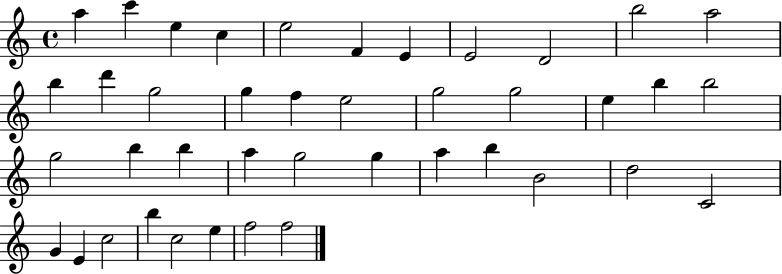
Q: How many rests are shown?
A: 0